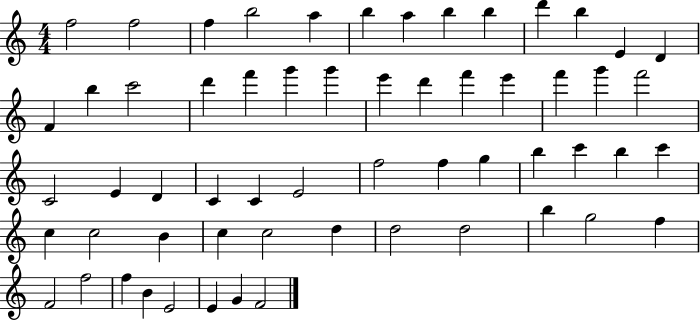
F5/h F5/h F5/q B5/h A5/q B5/q A5/q B5/q B5/q D6/q B5/q E4/q D4/q F4/q B5/q C6/h D6/q F6/q G6/q G6/q E6/q D6/q F6/q E6/q F6/q G6/q F6/h C4/h E4/q D4/q C4/q C4/q E4/h F5/h F5/q G5/q B5/q C6/q B5/q C6/q C5/q C5/h B4/q C5/q C5/h D5/q D5/h D5/h B5/q G5/h F5/q F4/h F5/h F5/q B4/q E4/h E4/q G4/q F4/h